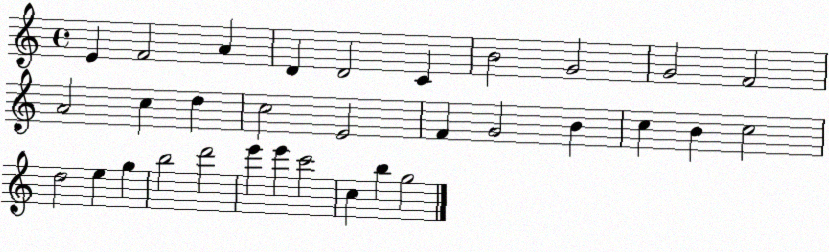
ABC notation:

X:1
T:
M:C
L:1/8
K:C
E2 F4 A2 | D2 D4 C2 | B4 G4 | G4 F4 |
A4 c2 d2 | c4 E4 | F2 G4 B2 | c2 B2 c4 |
d4 e2 g2 | b4 d'4 | e'2 e'2 c'4 | c2 b2 g4 |]